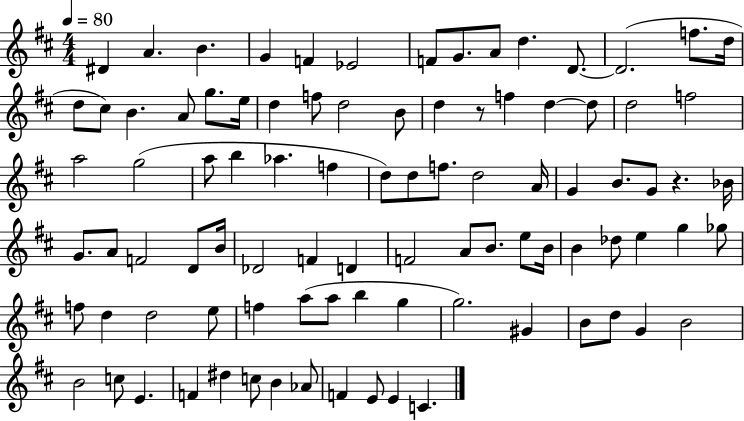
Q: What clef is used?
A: treble